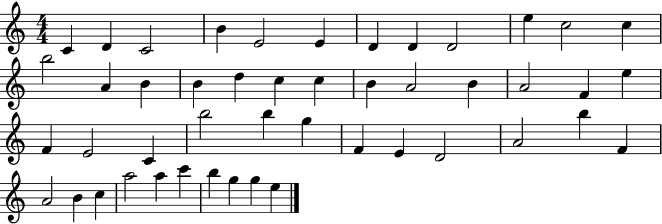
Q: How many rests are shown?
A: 0